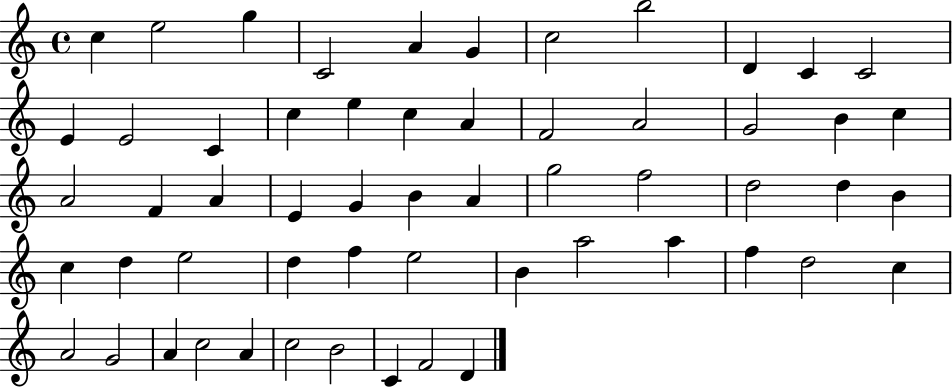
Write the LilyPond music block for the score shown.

{
  \clef treble
  \time 4/4
  \defaultTimeSignature
  \key c \major
  c''4 e''2 g''4 | c'2 a'4 g'4 | c''2 b''2 | d'4 c'4 c'2 | \break e'4 e'2 c'4 | c''4 e''4 c''4 a'4 | f'2 a'2 | g'2 b'4 c''4 | \break a'2 f'4 a'4 | e'4 g'4 b'4 a'4 | g''2 f''2 | d''2 d''4 b'4 | \break c''4 d''4 e''2 | d''4 f''4 e''2 | b'4 a''2 a''4 | f''4 d''2 c''4 | \break a'2 g'2 | a'4 c''2 a'4 | c''2 b'2 | c'4 f'2 d'4 | \break \bar "|."
}